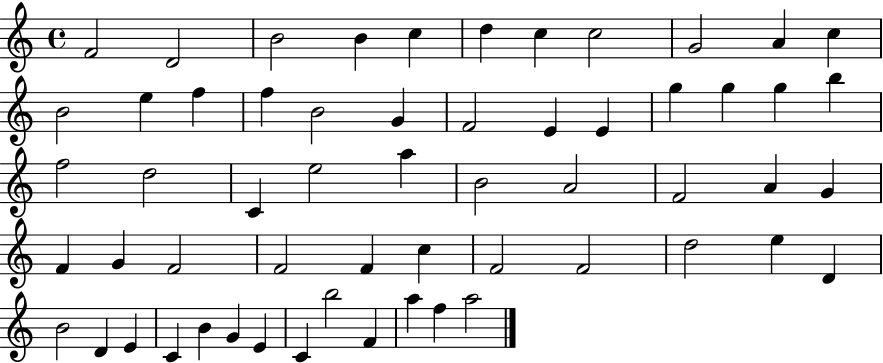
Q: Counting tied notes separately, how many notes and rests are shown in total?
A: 58